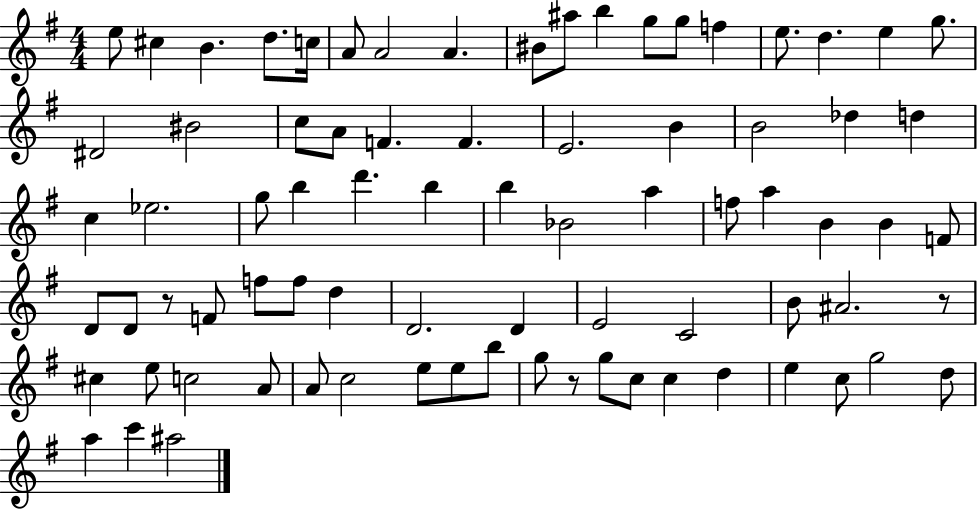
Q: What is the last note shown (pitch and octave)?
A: A#5